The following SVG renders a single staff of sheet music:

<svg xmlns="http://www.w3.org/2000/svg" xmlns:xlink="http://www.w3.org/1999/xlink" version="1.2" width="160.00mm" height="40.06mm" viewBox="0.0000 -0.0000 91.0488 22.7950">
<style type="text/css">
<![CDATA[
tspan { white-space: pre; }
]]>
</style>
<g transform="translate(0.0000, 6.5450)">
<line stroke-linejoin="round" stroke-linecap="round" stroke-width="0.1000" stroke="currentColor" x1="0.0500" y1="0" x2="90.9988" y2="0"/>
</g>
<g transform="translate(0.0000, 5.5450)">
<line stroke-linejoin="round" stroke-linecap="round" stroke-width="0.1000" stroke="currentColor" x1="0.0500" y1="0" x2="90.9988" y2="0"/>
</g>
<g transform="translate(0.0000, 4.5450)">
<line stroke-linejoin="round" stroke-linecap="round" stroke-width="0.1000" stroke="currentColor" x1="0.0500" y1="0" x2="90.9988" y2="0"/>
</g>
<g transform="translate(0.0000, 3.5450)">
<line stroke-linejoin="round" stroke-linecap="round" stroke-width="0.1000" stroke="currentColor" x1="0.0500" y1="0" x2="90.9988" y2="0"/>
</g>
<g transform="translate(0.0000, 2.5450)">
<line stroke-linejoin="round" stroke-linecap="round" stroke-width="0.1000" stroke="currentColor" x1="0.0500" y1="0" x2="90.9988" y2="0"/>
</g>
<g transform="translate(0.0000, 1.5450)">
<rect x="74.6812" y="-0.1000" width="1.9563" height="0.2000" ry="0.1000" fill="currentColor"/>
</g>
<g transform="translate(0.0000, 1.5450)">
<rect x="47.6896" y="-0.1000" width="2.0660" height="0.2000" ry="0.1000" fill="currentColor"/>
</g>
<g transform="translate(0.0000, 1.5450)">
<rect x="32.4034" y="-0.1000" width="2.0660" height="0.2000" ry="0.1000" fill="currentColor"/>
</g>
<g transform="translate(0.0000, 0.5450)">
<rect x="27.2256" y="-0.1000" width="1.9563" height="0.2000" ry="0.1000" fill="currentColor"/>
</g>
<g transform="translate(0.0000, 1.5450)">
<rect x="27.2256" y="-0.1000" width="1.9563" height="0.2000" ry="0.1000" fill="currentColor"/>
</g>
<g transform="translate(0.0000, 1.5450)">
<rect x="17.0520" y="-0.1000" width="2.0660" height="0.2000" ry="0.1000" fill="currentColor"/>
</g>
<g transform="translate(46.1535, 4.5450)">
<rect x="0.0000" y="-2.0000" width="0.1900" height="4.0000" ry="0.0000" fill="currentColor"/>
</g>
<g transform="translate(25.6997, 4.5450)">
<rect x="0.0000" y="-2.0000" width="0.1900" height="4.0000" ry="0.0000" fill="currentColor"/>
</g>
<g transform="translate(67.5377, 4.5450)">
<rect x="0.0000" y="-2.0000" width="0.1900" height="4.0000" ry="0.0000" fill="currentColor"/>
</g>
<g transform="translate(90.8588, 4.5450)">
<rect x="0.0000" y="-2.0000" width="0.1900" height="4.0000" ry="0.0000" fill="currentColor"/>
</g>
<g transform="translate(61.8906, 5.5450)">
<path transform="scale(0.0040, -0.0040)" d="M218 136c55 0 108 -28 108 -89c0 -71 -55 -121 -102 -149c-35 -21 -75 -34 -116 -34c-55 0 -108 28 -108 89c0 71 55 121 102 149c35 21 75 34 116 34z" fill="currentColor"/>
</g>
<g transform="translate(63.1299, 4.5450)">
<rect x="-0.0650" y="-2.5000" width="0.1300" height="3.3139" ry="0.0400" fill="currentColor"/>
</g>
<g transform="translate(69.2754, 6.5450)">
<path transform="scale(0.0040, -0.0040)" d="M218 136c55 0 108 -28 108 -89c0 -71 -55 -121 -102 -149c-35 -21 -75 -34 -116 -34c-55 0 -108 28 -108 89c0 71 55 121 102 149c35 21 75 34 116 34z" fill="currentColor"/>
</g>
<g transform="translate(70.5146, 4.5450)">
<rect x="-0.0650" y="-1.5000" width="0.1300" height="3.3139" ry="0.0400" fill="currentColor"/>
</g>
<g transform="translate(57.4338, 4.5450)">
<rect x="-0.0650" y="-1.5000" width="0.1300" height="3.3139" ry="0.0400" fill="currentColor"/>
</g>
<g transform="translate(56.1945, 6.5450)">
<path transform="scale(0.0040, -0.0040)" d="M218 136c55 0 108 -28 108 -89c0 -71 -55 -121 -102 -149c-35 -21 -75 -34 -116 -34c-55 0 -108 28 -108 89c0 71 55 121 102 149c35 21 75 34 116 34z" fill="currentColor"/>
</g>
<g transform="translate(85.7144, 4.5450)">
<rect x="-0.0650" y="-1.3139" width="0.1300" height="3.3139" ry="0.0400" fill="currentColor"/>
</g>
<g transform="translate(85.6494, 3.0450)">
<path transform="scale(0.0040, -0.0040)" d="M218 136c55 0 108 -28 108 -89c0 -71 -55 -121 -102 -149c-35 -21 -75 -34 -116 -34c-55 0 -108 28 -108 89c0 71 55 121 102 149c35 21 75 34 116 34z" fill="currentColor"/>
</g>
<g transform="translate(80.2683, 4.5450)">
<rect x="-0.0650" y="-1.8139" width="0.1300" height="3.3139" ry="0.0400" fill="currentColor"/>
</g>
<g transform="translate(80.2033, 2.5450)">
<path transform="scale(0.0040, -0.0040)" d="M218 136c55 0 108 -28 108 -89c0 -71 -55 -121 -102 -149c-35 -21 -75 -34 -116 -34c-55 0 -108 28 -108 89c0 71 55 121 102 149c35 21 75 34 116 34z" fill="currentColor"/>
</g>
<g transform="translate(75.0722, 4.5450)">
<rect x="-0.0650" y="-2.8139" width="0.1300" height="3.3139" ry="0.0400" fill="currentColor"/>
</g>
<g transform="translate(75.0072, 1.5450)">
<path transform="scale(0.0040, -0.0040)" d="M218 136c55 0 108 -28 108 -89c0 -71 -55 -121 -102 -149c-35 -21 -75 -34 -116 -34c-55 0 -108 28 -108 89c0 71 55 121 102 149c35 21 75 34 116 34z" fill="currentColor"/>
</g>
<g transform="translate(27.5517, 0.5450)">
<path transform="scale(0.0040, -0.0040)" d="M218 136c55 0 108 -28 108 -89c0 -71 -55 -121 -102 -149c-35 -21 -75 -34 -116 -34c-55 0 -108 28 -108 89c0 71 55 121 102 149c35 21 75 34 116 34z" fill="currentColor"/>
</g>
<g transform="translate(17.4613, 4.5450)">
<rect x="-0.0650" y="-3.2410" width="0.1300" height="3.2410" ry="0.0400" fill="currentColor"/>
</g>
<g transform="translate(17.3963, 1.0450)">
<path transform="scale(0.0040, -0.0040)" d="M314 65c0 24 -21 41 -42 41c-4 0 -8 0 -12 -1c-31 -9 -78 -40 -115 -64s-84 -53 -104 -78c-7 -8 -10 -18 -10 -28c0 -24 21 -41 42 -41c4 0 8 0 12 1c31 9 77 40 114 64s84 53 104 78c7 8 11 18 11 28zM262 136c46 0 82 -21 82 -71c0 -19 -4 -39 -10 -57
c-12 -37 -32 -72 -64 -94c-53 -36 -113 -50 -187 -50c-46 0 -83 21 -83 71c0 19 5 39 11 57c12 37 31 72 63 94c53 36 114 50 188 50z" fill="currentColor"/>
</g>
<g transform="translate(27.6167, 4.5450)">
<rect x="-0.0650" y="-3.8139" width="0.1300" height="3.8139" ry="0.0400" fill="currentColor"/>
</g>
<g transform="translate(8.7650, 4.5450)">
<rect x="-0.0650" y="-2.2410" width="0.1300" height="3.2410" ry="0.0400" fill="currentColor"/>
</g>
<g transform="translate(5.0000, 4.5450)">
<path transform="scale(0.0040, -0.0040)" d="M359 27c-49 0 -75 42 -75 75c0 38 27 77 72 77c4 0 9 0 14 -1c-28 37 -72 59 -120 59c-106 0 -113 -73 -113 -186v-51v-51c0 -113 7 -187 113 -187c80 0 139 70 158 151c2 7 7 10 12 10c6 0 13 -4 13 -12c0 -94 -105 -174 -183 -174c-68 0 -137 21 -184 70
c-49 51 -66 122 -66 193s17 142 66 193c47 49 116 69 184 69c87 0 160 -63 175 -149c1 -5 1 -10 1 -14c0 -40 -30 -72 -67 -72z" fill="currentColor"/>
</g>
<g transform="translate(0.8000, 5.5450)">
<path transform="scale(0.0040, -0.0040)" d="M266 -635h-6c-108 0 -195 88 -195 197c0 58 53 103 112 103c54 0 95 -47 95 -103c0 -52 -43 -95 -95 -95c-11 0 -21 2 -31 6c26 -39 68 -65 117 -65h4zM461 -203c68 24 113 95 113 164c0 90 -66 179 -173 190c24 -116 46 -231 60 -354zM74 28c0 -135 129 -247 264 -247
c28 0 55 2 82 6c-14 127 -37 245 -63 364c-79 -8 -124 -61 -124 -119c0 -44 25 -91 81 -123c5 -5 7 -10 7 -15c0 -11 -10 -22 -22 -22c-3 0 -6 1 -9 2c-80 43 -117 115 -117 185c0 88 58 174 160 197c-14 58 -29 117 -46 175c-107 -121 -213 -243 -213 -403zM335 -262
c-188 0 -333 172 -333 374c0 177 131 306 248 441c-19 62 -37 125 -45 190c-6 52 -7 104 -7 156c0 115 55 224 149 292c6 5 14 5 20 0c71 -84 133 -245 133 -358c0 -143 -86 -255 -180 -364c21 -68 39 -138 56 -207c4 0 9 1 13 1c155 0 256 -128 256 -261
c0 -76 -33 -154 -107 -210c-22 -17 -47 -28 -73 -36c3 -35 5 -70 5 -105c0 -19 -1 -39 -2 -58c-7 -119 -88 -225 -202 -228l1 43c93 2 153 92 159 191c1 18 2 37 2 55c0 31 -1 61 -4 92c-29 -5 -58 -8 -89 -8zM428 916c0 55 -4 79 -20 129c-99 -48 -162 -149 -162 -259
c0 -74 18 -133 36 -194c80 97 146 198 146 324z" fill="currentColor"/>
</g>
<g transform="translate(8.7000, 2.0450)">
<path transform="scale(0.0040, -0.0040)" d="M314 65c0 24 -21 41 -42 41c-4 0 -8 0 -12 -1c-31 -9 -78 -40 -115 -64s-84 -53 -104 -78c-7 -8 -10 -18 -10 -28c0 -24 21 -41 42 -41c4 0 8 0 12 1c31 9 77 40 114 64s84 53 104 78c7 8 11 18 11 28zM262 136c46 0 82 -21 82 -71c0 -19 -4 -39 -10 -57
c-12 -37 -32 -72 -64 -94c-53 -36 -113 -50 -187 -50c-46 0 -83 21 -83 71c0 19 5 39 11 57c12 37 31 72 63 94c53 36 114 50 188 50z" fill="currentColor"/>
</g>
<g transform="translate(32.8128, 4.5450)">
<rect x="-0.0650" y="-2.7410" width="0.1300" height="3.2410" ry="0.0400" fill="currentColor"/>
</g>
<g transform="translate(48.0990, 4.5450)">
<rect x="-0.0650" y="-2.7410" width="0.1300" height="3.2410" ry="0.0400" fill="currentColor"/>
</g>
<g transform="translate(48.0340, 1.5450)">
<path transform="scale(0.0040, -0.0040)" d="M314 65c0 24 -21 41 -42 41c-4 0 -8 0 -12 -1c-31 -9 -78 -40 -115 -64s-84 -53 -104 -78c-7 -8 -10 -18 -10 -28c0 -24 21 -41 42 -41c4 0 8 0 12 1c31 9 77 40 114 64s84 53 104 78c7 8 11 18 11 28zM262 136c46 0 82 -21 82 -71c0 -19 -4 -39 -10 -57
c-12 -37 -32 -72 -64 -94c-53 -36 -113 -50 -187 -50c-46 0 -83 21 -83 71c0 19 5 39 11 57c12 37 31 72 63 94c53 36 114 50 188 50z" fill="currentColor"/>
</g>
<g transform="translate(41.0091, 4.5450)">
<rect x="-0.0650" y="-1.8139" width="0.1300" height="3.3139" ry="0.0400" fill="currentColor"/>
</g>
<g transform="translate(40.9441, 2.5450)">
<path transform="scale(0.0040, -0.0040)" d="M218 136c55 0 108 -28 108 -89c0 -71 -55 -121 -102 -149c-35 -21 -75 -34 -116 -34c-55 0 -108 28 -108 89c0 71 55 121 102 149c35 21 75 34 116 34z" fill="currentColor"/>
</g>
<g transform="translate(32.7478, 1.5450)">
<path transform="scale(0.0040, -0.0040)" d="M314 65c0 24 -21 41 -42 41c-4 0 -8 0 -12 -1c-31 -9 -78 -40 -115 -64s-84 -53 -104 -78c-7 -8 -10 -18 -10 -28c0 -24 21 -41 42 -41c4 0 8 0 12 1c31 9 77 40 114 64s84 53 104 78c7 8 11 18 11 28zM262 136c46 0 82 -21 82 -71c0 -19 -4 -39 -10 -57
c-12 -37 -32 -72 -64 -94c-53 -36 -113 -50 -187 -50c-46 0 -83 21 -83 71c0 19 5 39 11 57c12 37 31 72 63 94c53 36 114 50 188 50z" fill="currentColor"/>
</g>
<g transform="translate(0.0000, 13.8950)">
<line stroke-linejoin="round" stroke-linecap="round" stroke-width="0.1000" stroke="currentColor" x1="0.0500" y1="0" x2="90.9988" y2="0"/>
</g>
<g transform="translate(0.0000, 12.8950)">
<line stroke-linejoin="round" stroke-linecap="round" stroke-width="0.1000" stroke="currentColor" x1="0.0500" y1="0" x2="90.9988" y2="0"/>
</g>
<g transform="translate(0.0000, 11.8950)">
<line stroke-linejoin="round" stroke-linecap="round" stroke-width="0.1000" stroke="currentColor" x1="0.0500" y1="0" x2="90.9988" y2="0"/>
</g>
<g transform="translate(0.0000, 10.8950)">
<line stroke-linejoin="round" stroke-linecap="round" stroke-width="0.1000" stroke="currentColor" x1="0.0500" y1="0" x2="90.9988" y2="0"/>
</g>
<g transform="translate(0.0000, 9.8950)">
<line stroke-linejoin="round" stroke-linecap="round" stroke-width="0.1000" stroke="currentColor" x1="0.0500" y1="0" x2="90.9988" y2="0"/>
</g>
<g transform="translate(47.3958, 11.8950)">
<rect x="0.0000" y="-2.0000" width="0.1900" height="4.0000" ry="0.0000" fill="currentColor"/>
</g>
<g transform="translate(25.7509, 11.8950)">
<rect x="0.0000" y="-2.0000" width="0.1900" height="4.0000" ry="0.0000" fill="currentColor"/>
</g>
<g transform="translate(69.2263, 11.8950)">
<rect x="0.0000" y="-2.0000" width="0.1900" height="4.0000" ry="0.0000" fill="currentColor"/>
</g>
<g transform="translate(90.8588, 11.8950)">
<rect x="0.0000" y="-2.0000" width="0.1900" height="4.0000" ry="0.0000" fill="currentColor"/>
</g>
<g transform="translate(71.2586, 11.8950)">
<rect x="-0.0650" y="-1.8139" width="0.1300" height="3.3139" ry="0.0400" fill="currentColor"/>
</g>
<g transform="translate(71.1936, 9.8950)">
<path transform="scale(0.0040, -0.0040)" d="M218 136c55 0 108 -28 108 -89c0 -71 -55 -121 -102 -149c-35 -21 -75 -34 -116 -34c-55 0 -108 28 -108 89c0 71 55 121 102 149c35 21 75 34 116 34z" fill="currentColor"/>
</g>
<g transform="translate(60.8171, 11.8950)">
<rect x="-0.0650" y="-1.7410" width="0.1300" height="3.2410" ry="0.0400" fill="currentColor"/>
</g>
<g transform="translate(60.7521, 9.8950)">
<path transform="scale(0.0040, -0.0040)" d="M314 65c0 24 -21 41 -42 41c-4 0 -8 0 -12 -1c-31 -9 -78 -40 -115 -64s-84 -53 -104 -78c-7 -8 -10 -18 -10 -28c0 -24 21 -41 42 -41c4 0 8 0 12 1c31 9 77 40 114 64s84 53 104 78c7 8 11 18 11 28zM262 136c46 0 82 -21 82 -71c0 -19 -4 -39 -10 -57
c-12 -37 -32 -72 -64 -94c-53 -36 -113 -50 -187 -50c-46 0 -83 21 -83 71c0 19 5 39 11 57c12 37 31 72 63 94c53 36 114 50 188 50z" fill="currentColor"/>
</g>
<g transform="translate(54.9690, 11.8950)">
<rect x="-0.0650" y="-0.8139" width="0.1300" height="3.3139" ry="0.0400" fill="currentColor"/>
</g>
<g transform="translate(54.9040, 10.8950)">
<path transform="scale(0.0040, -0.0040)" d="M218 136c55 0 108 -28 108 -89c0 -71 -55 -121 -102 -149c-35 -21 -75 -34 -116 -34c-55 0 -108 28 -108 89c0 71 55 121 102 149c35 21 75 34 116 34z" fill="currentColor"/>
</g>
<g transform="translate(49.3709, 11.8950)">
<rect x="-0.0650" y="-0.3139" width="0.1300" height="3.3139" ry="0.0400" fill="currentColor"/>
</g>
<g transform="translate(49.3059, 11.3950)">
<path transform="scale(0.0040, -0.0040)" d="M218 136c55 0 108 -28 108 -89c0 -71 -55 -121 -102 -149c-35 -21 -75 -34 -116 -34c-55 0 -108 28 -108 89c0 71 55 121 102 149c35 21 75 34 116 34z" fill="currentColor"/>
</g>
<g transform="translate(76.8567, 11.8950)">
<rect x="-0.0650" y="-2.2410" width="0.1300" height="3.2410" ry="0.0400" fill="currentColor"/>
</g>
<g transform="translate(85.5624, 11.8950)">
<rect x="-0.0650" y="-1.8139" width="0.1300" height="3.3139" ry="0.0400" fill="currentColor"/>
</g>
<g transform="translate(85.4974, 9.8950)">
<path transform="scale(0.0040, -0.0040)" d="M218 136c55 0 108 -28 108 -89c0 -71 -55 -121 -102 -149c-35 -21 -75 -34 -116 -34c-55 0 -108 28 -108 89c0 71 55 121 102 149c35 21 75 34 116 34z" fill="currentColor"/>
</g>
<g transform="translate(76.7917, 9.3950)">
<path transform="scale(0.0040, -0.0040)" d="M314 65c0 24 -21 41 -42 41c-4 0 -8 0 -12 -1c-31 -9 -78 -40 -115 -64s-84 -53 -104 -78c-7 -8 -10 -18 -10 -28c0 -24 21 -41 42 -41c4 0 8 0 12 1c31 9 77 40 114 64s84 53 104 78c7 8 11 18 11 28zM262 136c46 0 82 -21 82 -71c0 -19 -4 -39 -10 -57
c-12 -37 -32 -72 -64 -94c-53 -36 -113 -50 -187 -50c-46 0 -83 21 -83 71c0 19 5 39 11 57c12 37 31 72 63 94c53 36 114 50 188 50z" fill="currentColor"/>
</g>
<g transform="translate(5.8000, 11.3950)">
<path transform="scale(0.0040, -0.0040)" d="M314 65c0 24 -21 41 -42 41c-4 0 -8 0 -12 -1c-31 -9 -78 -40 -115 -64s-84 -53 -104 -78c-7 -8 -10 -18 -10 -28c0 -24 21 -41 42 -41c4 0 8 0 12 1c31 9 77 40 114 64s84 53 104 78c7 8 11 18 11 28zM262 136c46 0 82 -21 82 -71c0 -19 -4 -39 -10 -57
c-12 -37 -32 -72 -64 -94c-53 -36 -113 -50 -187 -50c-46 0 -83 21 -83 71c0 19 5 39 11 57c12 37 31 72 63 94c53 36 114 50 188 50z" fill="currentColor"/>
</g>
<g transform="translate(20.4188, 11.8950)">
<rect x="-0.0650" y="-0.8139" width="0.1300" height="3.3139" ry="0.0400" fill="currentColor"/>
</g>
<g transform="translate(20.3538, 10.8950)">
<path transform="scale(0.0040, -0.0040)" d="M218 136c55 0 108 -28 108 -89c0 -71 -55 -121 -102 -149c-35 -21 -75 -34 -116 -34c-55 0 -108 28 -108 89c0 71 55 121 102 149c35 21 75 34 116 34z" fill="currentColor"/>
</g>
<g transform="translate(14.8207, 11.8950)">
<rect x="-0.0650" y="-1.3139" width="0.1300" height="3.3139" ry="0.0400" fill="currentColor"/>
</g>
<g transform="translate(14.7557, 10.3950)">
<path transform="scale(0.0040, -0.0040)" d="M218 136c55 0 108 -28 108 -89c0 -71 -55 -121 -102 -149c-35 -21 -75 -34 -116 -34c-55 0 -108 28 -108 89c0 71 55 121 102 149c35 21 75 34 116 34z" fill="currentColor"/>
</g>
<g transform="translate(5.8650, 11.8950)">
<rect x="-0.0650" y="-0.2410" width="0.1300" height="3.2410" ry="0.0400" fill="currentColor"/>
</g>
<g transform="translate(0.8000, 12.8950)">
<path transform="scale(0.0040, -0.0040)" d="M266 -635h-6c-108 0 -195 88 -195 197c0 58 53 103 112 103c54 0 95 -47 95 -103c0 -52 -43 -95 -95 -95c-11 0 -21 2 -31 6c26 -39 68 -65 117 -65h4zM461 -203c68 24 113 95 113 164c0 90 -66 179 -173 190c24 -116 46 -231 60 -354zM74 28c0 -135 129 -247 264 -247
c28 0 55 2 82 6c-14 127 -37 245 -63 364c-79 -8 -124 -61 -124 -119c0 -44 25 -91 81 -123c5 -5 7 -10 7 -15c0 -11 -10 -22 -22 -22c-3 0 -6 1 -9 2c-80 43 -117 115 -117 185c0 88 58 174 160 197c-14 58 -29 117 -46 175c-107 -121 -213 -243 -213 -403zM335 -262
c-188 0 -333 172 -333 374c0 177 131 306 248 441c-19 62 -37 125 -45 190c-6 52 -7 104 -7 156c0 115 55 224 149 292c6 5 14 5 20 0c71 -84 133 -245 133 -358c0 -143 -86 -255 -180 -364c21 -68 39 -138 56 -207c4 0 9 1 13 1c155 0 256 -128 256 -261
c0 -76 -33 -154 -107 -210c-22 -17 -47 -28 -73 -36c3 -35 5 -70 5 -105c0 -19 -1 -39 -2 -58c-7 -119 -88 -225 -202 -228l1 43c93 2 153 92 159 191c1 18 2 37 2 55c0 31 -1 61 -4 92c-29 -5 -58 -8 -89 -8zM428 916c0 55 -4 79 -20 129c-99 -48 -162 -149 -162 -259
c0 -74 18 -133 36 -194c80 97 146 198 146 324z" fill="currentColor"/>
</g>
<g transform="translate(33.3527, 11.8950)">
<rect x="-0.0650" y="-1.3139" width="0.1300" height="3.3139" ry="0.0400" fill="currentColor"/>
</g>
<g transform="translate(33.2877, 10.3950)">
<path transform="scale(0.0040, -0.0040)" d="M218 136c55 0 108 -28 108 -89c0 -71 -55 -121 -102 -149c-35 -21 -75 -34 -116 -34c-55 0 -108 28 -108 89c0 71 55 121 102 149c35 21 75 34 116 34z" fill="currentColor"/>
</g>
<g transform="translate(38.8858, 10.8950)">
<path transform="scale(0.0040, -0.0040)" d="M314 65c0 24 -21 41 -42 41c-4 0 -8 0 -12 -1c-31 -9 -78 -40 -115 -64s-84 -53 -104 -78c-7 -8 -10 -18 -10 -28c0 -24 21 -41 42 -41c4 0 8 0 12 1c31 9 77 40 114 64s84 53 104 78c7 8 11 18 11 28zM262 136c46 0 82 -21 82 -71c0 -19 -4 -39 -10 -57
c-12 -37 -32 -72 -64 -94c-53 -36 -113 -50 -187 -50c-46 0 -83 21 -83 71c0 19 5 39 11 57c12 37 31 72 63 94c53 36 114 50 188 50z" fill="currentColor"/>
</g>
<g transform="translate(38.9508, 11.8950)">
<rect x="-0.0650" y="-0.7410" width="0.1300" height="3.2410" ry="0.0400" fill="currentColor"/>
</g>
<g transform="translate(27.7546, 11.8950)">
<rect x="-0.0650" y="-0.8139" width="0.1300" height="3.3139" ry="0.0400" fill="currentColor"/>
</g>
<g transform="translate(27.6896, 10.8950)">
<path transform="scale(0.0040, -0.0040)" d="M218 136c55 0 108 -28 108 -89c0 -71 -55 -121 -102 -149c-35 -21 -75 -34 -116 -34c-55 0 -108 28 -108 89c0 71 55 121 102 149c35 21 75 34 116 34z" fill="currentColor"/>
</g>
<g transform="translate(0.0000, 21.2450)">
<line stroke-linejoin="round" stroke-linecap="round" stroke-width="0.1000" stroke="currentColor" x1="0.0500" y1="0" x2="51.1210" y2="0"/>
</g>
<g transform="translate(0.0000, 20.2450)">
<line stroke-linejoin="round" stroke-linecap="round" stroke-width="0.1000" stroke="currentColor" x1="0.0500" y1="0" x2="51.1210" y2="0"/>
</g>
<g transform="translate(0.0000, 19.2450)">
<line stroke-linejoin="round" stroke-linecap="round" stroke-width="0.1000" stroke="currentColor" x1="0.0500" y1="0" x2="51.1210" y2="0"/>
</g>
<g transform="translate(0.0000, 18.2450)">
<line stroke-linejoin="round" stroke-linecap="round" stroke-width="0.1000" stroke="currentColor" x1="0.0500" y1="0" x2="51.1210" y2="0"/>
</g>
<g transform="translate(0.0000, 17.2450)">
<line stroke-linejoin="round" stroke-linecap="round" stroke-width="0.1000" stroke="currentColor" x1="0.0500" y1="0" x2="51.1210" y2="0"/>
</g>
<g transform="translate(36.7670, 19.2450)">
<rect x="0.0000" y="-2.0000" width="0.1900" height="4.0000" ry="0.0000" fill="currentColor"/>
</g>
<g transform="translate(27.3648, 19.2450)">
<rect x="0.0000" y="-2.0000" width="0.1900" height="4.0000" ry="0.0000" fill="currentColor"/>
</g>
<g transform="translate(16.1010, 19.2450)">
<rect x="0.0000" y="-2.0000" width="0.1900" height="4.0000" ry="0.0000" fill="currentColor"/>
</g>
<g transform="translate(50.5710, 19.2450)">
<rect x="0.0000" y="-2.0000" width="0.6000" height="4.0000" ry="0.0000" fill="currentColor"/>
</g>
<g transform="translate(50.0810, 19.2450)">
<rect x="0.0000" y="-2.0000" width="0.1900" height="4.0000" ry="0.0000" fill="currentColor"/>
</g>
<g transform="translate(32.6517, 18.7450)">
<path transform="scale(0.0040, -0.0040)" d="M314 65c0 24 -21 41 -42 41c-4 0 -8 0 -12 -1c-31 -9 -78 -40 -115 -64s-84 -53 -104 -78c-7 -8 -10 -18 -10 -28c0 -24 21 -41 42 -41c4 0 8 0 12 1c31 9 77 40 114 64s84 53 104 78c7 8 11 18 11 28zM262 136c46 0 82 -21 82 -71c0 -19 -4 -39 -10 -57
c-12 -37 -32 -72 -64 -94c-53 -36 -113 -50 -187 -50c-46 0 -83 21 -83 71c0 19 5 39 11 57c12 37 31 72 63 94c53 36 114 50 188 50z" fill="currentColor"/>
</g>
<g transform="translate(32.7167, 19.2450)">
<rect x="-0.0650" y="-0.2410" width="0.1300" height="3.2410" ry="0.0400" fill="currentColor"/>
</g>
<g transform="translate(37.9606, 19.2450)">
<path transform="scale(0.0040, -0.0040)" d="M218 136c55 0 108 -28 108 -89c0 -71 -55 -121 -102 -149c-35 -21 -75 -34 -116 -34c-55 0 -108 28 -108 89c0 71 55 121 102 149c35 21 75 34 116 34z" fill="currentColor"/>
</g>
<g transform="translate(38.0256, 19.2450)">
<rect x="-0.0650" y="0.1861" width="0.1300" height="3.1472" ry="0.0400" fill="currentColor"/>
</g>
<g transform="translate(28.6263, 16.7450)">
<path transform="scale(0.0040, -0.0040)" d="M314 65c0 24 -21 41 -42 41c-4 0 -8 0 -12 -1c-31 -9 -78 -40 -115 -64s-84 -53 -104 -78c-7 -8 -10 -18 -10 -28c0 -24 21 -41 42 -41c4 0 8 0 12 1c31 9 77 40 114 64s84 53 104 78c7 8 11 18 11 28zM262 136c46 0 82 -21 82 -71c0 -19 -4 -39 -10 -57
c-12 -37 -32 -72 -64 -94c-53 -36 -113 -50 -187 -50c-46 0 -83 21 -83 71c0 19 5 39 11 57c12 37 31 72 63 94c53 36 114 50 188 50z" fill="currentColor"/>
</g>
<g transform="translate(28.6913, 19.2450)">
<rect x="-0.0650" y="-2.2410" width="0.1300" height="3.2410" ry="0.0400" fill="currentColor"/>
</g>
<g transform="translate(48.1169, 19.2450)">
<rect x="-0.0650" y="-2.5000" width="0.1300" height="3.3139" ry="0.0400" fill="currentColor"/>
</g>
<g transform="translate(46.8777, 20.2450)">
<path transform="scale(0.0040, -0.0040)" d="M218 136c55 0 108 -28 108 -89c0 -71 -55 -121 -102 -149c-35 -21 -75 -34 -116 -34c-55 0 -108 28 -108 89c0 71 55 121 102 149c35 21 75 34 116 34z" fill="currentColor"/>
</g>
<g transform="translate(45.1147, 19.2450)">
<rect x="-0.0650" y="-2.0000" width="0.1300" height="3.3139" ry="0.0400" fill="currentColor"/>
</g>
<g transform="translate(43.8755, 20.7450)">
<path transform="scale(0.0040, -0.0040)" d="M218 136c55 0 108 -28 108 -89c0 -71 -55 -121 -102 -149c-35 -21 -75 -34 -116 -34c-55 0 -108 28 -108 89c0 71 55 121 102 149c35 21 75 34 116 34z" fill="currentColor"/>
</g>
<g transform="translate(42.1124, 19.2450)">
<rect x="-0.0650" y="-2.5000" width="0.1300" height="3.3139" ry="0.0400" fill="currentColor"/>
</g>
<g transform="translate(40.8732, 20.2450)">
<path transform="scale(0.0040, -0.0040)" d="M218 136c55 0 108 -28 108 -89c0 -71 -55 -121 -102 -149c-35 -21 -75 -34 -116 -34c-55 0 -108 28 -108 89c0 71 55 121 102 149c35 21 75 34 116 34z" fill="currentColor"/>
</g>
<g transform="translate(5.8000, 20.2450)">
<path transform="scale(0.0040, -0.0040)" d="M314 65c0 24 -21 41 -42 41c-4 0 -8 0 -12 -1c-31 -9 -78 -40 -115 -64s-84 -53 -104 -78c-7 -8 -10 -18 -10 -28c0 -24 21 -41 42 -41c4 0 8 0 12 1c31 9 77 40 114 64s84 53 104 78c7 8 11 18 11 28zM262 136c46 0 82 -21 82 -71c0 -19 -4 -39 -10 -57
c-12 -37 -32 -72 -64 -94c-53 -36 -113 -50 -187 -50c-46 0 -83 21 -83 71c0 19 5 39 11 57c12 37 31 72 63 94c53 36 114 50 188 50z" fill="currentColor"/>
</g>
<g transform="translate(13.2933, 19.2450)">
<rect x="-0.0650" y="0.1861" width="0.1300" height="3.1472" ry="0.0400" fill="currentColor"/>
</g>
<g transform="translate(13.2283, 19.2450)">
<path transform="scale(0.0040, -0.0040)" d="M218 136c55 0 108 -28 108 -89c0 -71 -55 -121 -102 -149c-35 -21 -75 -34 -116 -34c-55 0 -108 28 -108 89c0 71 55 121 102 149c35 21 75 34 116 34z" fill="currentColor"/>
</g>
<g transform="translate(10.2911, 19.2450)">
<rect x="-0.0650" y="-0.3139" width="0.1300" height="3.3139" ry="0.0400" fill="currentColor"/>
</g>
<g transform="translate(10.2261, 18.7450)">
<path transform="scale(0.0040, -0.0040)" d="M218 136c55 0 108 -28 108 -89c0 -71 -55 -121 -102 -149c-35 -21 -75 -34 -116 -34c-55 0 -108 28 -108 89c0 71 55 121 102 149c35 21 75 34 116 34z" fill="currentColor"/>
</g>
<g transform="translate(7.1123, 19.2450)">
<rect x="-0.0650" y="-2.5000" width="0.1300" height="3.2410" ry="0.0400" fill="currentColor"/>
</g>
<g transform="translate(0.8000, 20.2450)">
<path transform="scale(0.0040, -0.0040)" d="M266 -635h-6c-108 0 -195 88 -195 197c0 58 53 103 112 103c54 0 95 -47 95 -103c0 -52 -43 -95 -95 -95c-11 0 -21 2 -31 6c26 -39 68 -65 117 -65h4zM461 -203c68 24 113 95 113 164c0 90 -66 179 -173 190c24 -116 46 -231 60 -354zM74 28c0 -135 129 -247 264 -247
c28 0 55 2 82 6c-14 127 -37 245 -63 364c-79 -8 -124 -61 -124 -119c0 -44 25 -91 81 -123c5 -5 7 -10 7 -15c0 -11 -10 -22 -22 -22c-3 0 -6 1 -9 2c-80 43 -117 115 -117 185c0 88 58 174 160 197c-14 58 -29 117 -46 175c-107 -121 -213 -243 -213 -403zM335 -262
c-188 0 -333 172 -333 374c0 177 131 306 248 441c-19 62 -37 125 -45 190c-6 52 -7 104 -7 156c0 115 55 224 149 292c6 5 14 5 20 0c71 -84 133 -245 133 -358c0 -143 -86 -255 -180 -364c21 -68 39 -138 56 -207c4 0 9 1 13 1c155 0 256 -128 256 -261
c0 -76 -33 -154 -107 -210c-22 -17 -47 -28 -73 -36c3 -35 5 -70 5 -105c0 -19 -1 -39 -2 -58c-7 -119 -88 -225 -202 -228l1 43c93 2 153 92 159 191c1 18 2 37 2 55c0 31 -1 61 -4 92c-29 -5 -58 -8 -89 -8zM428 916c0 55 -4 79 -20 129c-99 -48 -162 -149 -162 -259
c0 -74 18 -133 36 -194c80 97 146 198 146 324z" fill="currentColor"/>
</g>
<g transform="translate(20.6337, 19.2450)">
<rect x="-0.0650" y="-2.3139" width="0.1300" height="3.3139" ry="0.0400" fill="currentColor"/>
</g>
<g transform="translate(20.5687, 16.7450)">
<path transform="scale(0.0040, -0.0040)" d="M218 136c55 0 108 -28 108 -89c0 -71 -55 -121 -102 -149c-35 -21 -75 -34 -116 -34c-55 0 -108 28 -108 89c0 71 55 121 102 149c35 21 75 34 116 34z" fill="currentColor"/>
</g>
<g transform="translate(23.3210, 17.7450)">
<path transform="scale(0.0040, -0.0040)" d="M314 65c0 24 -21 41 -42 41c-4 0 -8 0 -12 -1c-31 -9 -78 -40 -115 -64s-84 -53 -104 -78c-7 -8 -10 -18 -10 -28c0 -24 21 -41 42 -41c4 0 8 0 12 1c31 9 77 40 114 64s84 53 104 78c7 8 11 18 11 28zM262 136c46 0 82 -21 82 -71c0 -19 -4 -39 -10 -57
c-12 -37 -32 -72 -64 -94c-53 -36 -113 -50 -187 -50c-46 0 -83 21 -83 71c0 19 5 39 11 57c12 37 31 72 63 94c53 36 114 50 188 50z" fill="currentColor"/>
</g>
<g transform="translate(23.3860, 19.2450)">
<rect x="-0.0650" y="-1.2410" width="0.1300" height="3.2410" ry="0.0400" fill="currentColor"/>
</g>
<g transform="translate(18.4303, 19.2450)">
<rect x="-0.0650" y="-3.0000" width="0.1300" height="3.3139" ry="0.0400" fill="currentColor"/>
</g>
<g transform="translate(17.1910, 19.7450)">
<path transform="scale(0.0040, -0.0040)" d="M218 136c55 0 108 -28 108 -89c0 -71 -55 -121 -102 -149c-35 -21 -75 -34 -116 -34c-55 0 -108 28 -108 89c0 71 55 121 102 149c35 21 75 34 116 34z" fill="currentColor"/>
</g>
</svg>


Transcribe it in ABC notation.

X:1
T:
M:C
L:1/8
K:C
g4 b4 | c'2 a4 f2 | a4 E2 G2 | E2 a2 f2 e2 |
c4 e2 d2 | d2 e2 d4 | c2 d2 f4 | f2 g4 f2 |
G4 c2 B2 | A2 g2 e4 | g4 c4 | B2 G2 F2 G2 |]